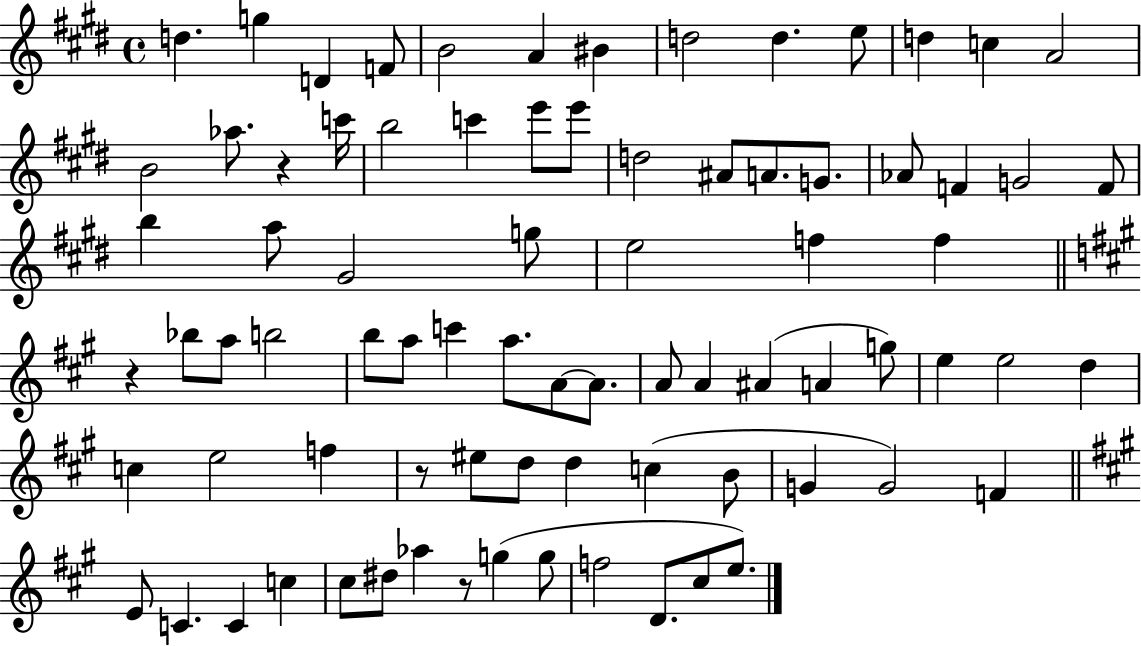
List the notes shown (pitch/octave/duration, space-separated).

D5/q. G5/q D4/q F4/e B4/h A4/q B#4/q D5/h D5/q. E5/e D5/q C5/q A4/h B4/h Ab5/e. R/q C6/s B5/h C6/q E6/e E6/e D5/h A#4/e A4/e. G4/e. Ab4/e F4/q G4/h F4/e B5/q A5/e G#4/h G5/e E5/h F5/q F5/q R/q Bb5/e A5/e B5/h B5/e A5/e C6/q A5/e. A4/e A4/e. A4/e A4/q A#4/q A4/q G5/e E5/q E5/h D5/q C5/q E5/h F5/q R/e E#5/e D5/e D5/q C5/q B4/e G4/q G4/h F4/q E4/e C4/q. C4/q C5/q C#5/e D#5/e Ab5/q R/e G5/q G5/e F5/h D4/e. C#5/e E5/e.